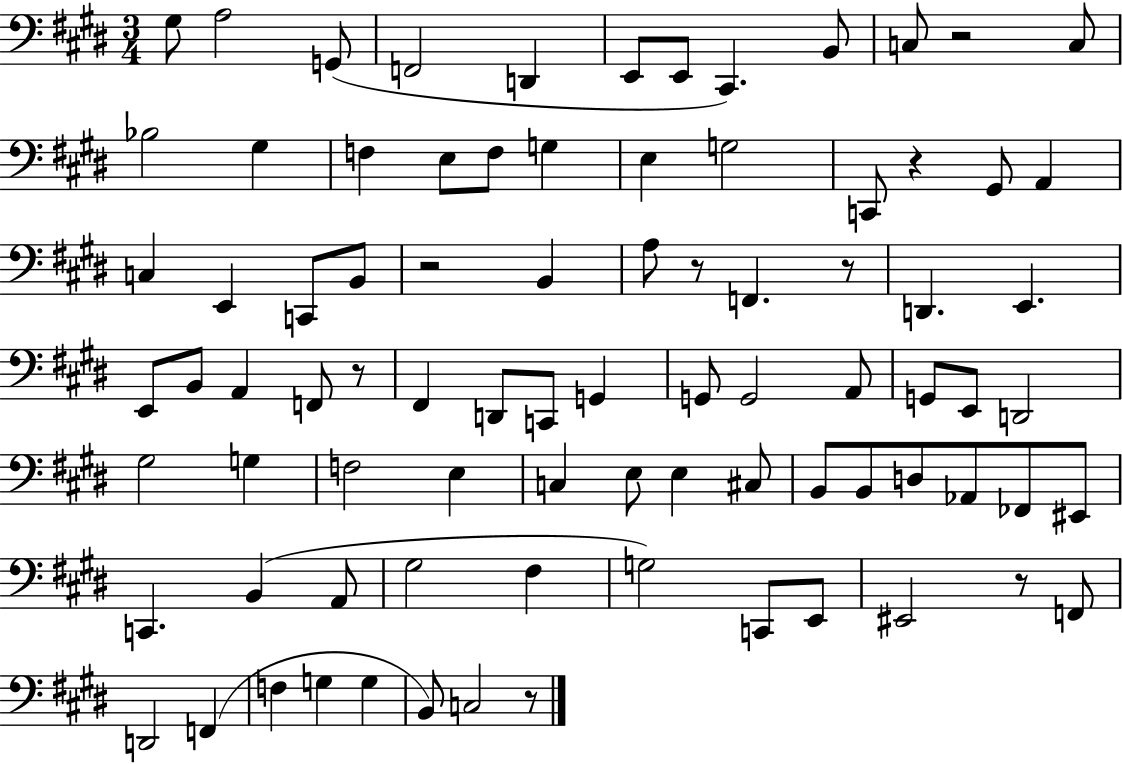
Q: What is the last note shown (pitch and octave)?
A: C3